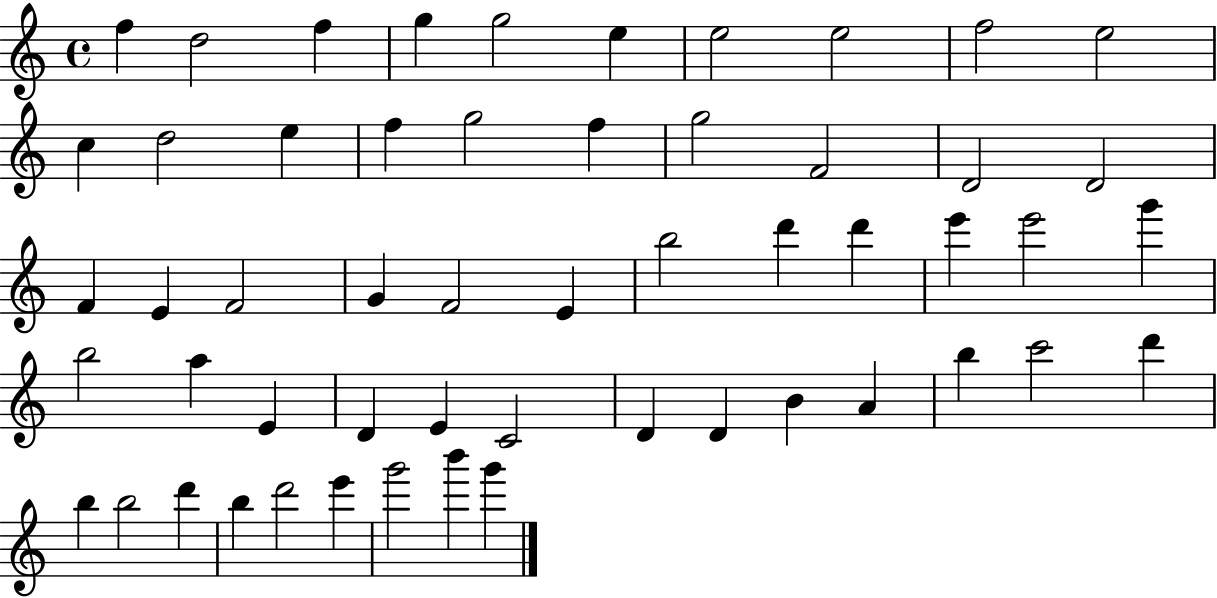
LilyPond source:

{
  \clef treble
  \time 4/4
  \defaultTimeSignature
  \key c \major
  f''4 d''2 f''4 | g''4 g''2 e''4 | e''2 e''2 | f''2 e''2 | \break c''4 d''2 e''4 | f''4 g''2 f''4 | g''2 f'2 | d'2 d'2 | \break f'4 e'4 f'2 | g'4 f'2 e'4 | b''2 d'''4 d'''4 | e'''4 e'''2 g'''4 | \break b''2 a''4 e'4 | d'4 e'4 c'2 | d'4 d'4 b'4 a'4 | b''4 c'''2 d'''4 | \break b''4 b''2 d'''4 | b''4 d'''2 e'''4 | g'''2 b'''4 g'''4 | \bar "|."
}